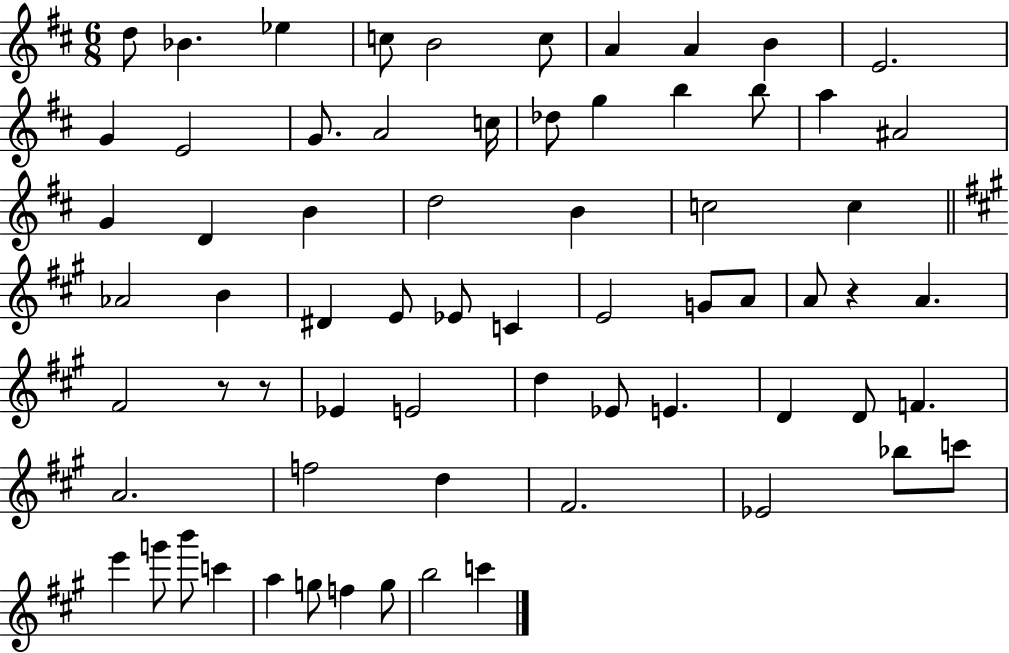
D5/e Bb4/q. Eb5/q C5/e B4/h C5/e A4/q A4/q B4/q E4/h. G4/q E4/h G4/e. A4/h C5/s Db5/e G5/q B5/q B5/e A5/q A#4/h G4/q D4/q B4/q D5/h B4/q C5/h C5/q Ab4/h B4/q D#4/q E4/e Eb4/e C4/q E4/h G4/e A4/e A4/e R/q A4/q. F#4/h R/e R/e Eb4/q E4/h D5/q Eb4/e E4/q. D4/q D4/e F4/q. A4/h. F5/h D5/q F#4/h. Eb4/h Bb5/e C6/e E6/q G6/e B6/e C6/q A5/q G5/e F5/q G5/e B5/h C6/q